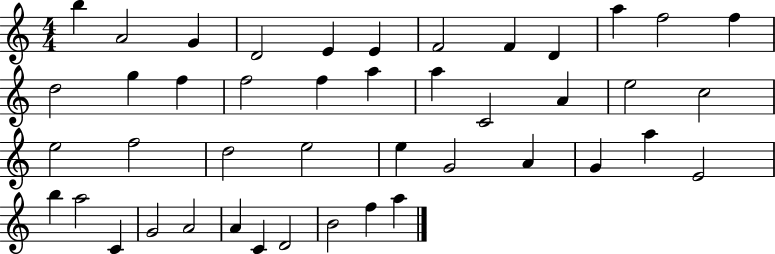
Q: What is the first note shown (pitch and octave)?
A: B5